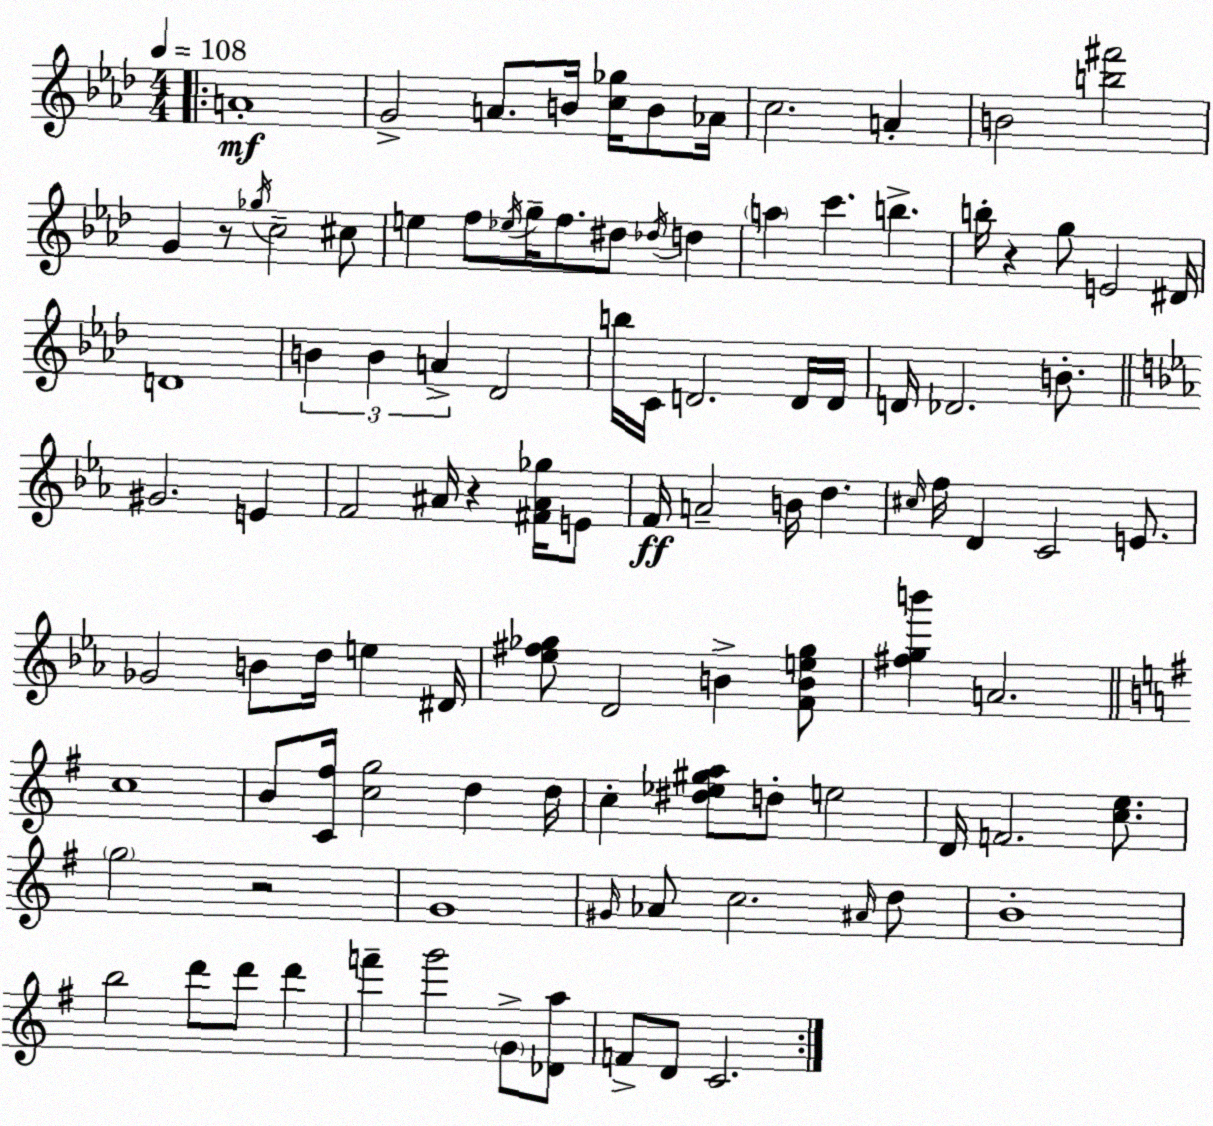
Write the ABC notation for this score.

X:1
T:
M:4/4
L:1/8
Q:1/4=108
K:Fm
|: !mf!.=A8 | !accent!G4 =A3/2 =B/2 [c_g]/2 =B _A/2 | c6 .=A2 | =B4 [=b^f']4 |
G2 z {/_g/2} !tenuto!c4 ^c | =e2 f {/_e/2} !tenuto!g/2 f3/2 ^d {/_d/2} =d2 | =a2 c'3 !accent!=b3 | .=b/2 z2 g =E4 ^D/2 |
=D8 | (3=B2 =B2 !accent!=A2 D4 | =b/2 C/2 =D6 =D/2 =D/2 | =D/2 _D6 .=B3/2 ||
K:Cm
^G6 =E2 | F4 ^A/2 z2 [^F^A_g]/2 =E | !ff!F/2 !tenuto!=A4 =B/2 d3 | {^c/2} f/2 D2 =C4 =E3/2 |
_G4 =B d/2 =e2 ^D/2 | [e^f_g] D4 !accent!=B2 [=F=B=e_g] | [^fg=b']2 =A6 ||
K:Em
c8 | B [Cf]/2 [cg]4 d2 d/2 | .c2 [^d_e^ga] .=d =e4 | D/2 =F6 [ce]3/2 |
g4 z4 | G8 | {^G/2} _A c6 {^A/2} d | .B8 |
b4 d' d' d'2 | !tenuto!=f'2 g'4 !accent!G [_Da] | !accent!=F D C6 :|